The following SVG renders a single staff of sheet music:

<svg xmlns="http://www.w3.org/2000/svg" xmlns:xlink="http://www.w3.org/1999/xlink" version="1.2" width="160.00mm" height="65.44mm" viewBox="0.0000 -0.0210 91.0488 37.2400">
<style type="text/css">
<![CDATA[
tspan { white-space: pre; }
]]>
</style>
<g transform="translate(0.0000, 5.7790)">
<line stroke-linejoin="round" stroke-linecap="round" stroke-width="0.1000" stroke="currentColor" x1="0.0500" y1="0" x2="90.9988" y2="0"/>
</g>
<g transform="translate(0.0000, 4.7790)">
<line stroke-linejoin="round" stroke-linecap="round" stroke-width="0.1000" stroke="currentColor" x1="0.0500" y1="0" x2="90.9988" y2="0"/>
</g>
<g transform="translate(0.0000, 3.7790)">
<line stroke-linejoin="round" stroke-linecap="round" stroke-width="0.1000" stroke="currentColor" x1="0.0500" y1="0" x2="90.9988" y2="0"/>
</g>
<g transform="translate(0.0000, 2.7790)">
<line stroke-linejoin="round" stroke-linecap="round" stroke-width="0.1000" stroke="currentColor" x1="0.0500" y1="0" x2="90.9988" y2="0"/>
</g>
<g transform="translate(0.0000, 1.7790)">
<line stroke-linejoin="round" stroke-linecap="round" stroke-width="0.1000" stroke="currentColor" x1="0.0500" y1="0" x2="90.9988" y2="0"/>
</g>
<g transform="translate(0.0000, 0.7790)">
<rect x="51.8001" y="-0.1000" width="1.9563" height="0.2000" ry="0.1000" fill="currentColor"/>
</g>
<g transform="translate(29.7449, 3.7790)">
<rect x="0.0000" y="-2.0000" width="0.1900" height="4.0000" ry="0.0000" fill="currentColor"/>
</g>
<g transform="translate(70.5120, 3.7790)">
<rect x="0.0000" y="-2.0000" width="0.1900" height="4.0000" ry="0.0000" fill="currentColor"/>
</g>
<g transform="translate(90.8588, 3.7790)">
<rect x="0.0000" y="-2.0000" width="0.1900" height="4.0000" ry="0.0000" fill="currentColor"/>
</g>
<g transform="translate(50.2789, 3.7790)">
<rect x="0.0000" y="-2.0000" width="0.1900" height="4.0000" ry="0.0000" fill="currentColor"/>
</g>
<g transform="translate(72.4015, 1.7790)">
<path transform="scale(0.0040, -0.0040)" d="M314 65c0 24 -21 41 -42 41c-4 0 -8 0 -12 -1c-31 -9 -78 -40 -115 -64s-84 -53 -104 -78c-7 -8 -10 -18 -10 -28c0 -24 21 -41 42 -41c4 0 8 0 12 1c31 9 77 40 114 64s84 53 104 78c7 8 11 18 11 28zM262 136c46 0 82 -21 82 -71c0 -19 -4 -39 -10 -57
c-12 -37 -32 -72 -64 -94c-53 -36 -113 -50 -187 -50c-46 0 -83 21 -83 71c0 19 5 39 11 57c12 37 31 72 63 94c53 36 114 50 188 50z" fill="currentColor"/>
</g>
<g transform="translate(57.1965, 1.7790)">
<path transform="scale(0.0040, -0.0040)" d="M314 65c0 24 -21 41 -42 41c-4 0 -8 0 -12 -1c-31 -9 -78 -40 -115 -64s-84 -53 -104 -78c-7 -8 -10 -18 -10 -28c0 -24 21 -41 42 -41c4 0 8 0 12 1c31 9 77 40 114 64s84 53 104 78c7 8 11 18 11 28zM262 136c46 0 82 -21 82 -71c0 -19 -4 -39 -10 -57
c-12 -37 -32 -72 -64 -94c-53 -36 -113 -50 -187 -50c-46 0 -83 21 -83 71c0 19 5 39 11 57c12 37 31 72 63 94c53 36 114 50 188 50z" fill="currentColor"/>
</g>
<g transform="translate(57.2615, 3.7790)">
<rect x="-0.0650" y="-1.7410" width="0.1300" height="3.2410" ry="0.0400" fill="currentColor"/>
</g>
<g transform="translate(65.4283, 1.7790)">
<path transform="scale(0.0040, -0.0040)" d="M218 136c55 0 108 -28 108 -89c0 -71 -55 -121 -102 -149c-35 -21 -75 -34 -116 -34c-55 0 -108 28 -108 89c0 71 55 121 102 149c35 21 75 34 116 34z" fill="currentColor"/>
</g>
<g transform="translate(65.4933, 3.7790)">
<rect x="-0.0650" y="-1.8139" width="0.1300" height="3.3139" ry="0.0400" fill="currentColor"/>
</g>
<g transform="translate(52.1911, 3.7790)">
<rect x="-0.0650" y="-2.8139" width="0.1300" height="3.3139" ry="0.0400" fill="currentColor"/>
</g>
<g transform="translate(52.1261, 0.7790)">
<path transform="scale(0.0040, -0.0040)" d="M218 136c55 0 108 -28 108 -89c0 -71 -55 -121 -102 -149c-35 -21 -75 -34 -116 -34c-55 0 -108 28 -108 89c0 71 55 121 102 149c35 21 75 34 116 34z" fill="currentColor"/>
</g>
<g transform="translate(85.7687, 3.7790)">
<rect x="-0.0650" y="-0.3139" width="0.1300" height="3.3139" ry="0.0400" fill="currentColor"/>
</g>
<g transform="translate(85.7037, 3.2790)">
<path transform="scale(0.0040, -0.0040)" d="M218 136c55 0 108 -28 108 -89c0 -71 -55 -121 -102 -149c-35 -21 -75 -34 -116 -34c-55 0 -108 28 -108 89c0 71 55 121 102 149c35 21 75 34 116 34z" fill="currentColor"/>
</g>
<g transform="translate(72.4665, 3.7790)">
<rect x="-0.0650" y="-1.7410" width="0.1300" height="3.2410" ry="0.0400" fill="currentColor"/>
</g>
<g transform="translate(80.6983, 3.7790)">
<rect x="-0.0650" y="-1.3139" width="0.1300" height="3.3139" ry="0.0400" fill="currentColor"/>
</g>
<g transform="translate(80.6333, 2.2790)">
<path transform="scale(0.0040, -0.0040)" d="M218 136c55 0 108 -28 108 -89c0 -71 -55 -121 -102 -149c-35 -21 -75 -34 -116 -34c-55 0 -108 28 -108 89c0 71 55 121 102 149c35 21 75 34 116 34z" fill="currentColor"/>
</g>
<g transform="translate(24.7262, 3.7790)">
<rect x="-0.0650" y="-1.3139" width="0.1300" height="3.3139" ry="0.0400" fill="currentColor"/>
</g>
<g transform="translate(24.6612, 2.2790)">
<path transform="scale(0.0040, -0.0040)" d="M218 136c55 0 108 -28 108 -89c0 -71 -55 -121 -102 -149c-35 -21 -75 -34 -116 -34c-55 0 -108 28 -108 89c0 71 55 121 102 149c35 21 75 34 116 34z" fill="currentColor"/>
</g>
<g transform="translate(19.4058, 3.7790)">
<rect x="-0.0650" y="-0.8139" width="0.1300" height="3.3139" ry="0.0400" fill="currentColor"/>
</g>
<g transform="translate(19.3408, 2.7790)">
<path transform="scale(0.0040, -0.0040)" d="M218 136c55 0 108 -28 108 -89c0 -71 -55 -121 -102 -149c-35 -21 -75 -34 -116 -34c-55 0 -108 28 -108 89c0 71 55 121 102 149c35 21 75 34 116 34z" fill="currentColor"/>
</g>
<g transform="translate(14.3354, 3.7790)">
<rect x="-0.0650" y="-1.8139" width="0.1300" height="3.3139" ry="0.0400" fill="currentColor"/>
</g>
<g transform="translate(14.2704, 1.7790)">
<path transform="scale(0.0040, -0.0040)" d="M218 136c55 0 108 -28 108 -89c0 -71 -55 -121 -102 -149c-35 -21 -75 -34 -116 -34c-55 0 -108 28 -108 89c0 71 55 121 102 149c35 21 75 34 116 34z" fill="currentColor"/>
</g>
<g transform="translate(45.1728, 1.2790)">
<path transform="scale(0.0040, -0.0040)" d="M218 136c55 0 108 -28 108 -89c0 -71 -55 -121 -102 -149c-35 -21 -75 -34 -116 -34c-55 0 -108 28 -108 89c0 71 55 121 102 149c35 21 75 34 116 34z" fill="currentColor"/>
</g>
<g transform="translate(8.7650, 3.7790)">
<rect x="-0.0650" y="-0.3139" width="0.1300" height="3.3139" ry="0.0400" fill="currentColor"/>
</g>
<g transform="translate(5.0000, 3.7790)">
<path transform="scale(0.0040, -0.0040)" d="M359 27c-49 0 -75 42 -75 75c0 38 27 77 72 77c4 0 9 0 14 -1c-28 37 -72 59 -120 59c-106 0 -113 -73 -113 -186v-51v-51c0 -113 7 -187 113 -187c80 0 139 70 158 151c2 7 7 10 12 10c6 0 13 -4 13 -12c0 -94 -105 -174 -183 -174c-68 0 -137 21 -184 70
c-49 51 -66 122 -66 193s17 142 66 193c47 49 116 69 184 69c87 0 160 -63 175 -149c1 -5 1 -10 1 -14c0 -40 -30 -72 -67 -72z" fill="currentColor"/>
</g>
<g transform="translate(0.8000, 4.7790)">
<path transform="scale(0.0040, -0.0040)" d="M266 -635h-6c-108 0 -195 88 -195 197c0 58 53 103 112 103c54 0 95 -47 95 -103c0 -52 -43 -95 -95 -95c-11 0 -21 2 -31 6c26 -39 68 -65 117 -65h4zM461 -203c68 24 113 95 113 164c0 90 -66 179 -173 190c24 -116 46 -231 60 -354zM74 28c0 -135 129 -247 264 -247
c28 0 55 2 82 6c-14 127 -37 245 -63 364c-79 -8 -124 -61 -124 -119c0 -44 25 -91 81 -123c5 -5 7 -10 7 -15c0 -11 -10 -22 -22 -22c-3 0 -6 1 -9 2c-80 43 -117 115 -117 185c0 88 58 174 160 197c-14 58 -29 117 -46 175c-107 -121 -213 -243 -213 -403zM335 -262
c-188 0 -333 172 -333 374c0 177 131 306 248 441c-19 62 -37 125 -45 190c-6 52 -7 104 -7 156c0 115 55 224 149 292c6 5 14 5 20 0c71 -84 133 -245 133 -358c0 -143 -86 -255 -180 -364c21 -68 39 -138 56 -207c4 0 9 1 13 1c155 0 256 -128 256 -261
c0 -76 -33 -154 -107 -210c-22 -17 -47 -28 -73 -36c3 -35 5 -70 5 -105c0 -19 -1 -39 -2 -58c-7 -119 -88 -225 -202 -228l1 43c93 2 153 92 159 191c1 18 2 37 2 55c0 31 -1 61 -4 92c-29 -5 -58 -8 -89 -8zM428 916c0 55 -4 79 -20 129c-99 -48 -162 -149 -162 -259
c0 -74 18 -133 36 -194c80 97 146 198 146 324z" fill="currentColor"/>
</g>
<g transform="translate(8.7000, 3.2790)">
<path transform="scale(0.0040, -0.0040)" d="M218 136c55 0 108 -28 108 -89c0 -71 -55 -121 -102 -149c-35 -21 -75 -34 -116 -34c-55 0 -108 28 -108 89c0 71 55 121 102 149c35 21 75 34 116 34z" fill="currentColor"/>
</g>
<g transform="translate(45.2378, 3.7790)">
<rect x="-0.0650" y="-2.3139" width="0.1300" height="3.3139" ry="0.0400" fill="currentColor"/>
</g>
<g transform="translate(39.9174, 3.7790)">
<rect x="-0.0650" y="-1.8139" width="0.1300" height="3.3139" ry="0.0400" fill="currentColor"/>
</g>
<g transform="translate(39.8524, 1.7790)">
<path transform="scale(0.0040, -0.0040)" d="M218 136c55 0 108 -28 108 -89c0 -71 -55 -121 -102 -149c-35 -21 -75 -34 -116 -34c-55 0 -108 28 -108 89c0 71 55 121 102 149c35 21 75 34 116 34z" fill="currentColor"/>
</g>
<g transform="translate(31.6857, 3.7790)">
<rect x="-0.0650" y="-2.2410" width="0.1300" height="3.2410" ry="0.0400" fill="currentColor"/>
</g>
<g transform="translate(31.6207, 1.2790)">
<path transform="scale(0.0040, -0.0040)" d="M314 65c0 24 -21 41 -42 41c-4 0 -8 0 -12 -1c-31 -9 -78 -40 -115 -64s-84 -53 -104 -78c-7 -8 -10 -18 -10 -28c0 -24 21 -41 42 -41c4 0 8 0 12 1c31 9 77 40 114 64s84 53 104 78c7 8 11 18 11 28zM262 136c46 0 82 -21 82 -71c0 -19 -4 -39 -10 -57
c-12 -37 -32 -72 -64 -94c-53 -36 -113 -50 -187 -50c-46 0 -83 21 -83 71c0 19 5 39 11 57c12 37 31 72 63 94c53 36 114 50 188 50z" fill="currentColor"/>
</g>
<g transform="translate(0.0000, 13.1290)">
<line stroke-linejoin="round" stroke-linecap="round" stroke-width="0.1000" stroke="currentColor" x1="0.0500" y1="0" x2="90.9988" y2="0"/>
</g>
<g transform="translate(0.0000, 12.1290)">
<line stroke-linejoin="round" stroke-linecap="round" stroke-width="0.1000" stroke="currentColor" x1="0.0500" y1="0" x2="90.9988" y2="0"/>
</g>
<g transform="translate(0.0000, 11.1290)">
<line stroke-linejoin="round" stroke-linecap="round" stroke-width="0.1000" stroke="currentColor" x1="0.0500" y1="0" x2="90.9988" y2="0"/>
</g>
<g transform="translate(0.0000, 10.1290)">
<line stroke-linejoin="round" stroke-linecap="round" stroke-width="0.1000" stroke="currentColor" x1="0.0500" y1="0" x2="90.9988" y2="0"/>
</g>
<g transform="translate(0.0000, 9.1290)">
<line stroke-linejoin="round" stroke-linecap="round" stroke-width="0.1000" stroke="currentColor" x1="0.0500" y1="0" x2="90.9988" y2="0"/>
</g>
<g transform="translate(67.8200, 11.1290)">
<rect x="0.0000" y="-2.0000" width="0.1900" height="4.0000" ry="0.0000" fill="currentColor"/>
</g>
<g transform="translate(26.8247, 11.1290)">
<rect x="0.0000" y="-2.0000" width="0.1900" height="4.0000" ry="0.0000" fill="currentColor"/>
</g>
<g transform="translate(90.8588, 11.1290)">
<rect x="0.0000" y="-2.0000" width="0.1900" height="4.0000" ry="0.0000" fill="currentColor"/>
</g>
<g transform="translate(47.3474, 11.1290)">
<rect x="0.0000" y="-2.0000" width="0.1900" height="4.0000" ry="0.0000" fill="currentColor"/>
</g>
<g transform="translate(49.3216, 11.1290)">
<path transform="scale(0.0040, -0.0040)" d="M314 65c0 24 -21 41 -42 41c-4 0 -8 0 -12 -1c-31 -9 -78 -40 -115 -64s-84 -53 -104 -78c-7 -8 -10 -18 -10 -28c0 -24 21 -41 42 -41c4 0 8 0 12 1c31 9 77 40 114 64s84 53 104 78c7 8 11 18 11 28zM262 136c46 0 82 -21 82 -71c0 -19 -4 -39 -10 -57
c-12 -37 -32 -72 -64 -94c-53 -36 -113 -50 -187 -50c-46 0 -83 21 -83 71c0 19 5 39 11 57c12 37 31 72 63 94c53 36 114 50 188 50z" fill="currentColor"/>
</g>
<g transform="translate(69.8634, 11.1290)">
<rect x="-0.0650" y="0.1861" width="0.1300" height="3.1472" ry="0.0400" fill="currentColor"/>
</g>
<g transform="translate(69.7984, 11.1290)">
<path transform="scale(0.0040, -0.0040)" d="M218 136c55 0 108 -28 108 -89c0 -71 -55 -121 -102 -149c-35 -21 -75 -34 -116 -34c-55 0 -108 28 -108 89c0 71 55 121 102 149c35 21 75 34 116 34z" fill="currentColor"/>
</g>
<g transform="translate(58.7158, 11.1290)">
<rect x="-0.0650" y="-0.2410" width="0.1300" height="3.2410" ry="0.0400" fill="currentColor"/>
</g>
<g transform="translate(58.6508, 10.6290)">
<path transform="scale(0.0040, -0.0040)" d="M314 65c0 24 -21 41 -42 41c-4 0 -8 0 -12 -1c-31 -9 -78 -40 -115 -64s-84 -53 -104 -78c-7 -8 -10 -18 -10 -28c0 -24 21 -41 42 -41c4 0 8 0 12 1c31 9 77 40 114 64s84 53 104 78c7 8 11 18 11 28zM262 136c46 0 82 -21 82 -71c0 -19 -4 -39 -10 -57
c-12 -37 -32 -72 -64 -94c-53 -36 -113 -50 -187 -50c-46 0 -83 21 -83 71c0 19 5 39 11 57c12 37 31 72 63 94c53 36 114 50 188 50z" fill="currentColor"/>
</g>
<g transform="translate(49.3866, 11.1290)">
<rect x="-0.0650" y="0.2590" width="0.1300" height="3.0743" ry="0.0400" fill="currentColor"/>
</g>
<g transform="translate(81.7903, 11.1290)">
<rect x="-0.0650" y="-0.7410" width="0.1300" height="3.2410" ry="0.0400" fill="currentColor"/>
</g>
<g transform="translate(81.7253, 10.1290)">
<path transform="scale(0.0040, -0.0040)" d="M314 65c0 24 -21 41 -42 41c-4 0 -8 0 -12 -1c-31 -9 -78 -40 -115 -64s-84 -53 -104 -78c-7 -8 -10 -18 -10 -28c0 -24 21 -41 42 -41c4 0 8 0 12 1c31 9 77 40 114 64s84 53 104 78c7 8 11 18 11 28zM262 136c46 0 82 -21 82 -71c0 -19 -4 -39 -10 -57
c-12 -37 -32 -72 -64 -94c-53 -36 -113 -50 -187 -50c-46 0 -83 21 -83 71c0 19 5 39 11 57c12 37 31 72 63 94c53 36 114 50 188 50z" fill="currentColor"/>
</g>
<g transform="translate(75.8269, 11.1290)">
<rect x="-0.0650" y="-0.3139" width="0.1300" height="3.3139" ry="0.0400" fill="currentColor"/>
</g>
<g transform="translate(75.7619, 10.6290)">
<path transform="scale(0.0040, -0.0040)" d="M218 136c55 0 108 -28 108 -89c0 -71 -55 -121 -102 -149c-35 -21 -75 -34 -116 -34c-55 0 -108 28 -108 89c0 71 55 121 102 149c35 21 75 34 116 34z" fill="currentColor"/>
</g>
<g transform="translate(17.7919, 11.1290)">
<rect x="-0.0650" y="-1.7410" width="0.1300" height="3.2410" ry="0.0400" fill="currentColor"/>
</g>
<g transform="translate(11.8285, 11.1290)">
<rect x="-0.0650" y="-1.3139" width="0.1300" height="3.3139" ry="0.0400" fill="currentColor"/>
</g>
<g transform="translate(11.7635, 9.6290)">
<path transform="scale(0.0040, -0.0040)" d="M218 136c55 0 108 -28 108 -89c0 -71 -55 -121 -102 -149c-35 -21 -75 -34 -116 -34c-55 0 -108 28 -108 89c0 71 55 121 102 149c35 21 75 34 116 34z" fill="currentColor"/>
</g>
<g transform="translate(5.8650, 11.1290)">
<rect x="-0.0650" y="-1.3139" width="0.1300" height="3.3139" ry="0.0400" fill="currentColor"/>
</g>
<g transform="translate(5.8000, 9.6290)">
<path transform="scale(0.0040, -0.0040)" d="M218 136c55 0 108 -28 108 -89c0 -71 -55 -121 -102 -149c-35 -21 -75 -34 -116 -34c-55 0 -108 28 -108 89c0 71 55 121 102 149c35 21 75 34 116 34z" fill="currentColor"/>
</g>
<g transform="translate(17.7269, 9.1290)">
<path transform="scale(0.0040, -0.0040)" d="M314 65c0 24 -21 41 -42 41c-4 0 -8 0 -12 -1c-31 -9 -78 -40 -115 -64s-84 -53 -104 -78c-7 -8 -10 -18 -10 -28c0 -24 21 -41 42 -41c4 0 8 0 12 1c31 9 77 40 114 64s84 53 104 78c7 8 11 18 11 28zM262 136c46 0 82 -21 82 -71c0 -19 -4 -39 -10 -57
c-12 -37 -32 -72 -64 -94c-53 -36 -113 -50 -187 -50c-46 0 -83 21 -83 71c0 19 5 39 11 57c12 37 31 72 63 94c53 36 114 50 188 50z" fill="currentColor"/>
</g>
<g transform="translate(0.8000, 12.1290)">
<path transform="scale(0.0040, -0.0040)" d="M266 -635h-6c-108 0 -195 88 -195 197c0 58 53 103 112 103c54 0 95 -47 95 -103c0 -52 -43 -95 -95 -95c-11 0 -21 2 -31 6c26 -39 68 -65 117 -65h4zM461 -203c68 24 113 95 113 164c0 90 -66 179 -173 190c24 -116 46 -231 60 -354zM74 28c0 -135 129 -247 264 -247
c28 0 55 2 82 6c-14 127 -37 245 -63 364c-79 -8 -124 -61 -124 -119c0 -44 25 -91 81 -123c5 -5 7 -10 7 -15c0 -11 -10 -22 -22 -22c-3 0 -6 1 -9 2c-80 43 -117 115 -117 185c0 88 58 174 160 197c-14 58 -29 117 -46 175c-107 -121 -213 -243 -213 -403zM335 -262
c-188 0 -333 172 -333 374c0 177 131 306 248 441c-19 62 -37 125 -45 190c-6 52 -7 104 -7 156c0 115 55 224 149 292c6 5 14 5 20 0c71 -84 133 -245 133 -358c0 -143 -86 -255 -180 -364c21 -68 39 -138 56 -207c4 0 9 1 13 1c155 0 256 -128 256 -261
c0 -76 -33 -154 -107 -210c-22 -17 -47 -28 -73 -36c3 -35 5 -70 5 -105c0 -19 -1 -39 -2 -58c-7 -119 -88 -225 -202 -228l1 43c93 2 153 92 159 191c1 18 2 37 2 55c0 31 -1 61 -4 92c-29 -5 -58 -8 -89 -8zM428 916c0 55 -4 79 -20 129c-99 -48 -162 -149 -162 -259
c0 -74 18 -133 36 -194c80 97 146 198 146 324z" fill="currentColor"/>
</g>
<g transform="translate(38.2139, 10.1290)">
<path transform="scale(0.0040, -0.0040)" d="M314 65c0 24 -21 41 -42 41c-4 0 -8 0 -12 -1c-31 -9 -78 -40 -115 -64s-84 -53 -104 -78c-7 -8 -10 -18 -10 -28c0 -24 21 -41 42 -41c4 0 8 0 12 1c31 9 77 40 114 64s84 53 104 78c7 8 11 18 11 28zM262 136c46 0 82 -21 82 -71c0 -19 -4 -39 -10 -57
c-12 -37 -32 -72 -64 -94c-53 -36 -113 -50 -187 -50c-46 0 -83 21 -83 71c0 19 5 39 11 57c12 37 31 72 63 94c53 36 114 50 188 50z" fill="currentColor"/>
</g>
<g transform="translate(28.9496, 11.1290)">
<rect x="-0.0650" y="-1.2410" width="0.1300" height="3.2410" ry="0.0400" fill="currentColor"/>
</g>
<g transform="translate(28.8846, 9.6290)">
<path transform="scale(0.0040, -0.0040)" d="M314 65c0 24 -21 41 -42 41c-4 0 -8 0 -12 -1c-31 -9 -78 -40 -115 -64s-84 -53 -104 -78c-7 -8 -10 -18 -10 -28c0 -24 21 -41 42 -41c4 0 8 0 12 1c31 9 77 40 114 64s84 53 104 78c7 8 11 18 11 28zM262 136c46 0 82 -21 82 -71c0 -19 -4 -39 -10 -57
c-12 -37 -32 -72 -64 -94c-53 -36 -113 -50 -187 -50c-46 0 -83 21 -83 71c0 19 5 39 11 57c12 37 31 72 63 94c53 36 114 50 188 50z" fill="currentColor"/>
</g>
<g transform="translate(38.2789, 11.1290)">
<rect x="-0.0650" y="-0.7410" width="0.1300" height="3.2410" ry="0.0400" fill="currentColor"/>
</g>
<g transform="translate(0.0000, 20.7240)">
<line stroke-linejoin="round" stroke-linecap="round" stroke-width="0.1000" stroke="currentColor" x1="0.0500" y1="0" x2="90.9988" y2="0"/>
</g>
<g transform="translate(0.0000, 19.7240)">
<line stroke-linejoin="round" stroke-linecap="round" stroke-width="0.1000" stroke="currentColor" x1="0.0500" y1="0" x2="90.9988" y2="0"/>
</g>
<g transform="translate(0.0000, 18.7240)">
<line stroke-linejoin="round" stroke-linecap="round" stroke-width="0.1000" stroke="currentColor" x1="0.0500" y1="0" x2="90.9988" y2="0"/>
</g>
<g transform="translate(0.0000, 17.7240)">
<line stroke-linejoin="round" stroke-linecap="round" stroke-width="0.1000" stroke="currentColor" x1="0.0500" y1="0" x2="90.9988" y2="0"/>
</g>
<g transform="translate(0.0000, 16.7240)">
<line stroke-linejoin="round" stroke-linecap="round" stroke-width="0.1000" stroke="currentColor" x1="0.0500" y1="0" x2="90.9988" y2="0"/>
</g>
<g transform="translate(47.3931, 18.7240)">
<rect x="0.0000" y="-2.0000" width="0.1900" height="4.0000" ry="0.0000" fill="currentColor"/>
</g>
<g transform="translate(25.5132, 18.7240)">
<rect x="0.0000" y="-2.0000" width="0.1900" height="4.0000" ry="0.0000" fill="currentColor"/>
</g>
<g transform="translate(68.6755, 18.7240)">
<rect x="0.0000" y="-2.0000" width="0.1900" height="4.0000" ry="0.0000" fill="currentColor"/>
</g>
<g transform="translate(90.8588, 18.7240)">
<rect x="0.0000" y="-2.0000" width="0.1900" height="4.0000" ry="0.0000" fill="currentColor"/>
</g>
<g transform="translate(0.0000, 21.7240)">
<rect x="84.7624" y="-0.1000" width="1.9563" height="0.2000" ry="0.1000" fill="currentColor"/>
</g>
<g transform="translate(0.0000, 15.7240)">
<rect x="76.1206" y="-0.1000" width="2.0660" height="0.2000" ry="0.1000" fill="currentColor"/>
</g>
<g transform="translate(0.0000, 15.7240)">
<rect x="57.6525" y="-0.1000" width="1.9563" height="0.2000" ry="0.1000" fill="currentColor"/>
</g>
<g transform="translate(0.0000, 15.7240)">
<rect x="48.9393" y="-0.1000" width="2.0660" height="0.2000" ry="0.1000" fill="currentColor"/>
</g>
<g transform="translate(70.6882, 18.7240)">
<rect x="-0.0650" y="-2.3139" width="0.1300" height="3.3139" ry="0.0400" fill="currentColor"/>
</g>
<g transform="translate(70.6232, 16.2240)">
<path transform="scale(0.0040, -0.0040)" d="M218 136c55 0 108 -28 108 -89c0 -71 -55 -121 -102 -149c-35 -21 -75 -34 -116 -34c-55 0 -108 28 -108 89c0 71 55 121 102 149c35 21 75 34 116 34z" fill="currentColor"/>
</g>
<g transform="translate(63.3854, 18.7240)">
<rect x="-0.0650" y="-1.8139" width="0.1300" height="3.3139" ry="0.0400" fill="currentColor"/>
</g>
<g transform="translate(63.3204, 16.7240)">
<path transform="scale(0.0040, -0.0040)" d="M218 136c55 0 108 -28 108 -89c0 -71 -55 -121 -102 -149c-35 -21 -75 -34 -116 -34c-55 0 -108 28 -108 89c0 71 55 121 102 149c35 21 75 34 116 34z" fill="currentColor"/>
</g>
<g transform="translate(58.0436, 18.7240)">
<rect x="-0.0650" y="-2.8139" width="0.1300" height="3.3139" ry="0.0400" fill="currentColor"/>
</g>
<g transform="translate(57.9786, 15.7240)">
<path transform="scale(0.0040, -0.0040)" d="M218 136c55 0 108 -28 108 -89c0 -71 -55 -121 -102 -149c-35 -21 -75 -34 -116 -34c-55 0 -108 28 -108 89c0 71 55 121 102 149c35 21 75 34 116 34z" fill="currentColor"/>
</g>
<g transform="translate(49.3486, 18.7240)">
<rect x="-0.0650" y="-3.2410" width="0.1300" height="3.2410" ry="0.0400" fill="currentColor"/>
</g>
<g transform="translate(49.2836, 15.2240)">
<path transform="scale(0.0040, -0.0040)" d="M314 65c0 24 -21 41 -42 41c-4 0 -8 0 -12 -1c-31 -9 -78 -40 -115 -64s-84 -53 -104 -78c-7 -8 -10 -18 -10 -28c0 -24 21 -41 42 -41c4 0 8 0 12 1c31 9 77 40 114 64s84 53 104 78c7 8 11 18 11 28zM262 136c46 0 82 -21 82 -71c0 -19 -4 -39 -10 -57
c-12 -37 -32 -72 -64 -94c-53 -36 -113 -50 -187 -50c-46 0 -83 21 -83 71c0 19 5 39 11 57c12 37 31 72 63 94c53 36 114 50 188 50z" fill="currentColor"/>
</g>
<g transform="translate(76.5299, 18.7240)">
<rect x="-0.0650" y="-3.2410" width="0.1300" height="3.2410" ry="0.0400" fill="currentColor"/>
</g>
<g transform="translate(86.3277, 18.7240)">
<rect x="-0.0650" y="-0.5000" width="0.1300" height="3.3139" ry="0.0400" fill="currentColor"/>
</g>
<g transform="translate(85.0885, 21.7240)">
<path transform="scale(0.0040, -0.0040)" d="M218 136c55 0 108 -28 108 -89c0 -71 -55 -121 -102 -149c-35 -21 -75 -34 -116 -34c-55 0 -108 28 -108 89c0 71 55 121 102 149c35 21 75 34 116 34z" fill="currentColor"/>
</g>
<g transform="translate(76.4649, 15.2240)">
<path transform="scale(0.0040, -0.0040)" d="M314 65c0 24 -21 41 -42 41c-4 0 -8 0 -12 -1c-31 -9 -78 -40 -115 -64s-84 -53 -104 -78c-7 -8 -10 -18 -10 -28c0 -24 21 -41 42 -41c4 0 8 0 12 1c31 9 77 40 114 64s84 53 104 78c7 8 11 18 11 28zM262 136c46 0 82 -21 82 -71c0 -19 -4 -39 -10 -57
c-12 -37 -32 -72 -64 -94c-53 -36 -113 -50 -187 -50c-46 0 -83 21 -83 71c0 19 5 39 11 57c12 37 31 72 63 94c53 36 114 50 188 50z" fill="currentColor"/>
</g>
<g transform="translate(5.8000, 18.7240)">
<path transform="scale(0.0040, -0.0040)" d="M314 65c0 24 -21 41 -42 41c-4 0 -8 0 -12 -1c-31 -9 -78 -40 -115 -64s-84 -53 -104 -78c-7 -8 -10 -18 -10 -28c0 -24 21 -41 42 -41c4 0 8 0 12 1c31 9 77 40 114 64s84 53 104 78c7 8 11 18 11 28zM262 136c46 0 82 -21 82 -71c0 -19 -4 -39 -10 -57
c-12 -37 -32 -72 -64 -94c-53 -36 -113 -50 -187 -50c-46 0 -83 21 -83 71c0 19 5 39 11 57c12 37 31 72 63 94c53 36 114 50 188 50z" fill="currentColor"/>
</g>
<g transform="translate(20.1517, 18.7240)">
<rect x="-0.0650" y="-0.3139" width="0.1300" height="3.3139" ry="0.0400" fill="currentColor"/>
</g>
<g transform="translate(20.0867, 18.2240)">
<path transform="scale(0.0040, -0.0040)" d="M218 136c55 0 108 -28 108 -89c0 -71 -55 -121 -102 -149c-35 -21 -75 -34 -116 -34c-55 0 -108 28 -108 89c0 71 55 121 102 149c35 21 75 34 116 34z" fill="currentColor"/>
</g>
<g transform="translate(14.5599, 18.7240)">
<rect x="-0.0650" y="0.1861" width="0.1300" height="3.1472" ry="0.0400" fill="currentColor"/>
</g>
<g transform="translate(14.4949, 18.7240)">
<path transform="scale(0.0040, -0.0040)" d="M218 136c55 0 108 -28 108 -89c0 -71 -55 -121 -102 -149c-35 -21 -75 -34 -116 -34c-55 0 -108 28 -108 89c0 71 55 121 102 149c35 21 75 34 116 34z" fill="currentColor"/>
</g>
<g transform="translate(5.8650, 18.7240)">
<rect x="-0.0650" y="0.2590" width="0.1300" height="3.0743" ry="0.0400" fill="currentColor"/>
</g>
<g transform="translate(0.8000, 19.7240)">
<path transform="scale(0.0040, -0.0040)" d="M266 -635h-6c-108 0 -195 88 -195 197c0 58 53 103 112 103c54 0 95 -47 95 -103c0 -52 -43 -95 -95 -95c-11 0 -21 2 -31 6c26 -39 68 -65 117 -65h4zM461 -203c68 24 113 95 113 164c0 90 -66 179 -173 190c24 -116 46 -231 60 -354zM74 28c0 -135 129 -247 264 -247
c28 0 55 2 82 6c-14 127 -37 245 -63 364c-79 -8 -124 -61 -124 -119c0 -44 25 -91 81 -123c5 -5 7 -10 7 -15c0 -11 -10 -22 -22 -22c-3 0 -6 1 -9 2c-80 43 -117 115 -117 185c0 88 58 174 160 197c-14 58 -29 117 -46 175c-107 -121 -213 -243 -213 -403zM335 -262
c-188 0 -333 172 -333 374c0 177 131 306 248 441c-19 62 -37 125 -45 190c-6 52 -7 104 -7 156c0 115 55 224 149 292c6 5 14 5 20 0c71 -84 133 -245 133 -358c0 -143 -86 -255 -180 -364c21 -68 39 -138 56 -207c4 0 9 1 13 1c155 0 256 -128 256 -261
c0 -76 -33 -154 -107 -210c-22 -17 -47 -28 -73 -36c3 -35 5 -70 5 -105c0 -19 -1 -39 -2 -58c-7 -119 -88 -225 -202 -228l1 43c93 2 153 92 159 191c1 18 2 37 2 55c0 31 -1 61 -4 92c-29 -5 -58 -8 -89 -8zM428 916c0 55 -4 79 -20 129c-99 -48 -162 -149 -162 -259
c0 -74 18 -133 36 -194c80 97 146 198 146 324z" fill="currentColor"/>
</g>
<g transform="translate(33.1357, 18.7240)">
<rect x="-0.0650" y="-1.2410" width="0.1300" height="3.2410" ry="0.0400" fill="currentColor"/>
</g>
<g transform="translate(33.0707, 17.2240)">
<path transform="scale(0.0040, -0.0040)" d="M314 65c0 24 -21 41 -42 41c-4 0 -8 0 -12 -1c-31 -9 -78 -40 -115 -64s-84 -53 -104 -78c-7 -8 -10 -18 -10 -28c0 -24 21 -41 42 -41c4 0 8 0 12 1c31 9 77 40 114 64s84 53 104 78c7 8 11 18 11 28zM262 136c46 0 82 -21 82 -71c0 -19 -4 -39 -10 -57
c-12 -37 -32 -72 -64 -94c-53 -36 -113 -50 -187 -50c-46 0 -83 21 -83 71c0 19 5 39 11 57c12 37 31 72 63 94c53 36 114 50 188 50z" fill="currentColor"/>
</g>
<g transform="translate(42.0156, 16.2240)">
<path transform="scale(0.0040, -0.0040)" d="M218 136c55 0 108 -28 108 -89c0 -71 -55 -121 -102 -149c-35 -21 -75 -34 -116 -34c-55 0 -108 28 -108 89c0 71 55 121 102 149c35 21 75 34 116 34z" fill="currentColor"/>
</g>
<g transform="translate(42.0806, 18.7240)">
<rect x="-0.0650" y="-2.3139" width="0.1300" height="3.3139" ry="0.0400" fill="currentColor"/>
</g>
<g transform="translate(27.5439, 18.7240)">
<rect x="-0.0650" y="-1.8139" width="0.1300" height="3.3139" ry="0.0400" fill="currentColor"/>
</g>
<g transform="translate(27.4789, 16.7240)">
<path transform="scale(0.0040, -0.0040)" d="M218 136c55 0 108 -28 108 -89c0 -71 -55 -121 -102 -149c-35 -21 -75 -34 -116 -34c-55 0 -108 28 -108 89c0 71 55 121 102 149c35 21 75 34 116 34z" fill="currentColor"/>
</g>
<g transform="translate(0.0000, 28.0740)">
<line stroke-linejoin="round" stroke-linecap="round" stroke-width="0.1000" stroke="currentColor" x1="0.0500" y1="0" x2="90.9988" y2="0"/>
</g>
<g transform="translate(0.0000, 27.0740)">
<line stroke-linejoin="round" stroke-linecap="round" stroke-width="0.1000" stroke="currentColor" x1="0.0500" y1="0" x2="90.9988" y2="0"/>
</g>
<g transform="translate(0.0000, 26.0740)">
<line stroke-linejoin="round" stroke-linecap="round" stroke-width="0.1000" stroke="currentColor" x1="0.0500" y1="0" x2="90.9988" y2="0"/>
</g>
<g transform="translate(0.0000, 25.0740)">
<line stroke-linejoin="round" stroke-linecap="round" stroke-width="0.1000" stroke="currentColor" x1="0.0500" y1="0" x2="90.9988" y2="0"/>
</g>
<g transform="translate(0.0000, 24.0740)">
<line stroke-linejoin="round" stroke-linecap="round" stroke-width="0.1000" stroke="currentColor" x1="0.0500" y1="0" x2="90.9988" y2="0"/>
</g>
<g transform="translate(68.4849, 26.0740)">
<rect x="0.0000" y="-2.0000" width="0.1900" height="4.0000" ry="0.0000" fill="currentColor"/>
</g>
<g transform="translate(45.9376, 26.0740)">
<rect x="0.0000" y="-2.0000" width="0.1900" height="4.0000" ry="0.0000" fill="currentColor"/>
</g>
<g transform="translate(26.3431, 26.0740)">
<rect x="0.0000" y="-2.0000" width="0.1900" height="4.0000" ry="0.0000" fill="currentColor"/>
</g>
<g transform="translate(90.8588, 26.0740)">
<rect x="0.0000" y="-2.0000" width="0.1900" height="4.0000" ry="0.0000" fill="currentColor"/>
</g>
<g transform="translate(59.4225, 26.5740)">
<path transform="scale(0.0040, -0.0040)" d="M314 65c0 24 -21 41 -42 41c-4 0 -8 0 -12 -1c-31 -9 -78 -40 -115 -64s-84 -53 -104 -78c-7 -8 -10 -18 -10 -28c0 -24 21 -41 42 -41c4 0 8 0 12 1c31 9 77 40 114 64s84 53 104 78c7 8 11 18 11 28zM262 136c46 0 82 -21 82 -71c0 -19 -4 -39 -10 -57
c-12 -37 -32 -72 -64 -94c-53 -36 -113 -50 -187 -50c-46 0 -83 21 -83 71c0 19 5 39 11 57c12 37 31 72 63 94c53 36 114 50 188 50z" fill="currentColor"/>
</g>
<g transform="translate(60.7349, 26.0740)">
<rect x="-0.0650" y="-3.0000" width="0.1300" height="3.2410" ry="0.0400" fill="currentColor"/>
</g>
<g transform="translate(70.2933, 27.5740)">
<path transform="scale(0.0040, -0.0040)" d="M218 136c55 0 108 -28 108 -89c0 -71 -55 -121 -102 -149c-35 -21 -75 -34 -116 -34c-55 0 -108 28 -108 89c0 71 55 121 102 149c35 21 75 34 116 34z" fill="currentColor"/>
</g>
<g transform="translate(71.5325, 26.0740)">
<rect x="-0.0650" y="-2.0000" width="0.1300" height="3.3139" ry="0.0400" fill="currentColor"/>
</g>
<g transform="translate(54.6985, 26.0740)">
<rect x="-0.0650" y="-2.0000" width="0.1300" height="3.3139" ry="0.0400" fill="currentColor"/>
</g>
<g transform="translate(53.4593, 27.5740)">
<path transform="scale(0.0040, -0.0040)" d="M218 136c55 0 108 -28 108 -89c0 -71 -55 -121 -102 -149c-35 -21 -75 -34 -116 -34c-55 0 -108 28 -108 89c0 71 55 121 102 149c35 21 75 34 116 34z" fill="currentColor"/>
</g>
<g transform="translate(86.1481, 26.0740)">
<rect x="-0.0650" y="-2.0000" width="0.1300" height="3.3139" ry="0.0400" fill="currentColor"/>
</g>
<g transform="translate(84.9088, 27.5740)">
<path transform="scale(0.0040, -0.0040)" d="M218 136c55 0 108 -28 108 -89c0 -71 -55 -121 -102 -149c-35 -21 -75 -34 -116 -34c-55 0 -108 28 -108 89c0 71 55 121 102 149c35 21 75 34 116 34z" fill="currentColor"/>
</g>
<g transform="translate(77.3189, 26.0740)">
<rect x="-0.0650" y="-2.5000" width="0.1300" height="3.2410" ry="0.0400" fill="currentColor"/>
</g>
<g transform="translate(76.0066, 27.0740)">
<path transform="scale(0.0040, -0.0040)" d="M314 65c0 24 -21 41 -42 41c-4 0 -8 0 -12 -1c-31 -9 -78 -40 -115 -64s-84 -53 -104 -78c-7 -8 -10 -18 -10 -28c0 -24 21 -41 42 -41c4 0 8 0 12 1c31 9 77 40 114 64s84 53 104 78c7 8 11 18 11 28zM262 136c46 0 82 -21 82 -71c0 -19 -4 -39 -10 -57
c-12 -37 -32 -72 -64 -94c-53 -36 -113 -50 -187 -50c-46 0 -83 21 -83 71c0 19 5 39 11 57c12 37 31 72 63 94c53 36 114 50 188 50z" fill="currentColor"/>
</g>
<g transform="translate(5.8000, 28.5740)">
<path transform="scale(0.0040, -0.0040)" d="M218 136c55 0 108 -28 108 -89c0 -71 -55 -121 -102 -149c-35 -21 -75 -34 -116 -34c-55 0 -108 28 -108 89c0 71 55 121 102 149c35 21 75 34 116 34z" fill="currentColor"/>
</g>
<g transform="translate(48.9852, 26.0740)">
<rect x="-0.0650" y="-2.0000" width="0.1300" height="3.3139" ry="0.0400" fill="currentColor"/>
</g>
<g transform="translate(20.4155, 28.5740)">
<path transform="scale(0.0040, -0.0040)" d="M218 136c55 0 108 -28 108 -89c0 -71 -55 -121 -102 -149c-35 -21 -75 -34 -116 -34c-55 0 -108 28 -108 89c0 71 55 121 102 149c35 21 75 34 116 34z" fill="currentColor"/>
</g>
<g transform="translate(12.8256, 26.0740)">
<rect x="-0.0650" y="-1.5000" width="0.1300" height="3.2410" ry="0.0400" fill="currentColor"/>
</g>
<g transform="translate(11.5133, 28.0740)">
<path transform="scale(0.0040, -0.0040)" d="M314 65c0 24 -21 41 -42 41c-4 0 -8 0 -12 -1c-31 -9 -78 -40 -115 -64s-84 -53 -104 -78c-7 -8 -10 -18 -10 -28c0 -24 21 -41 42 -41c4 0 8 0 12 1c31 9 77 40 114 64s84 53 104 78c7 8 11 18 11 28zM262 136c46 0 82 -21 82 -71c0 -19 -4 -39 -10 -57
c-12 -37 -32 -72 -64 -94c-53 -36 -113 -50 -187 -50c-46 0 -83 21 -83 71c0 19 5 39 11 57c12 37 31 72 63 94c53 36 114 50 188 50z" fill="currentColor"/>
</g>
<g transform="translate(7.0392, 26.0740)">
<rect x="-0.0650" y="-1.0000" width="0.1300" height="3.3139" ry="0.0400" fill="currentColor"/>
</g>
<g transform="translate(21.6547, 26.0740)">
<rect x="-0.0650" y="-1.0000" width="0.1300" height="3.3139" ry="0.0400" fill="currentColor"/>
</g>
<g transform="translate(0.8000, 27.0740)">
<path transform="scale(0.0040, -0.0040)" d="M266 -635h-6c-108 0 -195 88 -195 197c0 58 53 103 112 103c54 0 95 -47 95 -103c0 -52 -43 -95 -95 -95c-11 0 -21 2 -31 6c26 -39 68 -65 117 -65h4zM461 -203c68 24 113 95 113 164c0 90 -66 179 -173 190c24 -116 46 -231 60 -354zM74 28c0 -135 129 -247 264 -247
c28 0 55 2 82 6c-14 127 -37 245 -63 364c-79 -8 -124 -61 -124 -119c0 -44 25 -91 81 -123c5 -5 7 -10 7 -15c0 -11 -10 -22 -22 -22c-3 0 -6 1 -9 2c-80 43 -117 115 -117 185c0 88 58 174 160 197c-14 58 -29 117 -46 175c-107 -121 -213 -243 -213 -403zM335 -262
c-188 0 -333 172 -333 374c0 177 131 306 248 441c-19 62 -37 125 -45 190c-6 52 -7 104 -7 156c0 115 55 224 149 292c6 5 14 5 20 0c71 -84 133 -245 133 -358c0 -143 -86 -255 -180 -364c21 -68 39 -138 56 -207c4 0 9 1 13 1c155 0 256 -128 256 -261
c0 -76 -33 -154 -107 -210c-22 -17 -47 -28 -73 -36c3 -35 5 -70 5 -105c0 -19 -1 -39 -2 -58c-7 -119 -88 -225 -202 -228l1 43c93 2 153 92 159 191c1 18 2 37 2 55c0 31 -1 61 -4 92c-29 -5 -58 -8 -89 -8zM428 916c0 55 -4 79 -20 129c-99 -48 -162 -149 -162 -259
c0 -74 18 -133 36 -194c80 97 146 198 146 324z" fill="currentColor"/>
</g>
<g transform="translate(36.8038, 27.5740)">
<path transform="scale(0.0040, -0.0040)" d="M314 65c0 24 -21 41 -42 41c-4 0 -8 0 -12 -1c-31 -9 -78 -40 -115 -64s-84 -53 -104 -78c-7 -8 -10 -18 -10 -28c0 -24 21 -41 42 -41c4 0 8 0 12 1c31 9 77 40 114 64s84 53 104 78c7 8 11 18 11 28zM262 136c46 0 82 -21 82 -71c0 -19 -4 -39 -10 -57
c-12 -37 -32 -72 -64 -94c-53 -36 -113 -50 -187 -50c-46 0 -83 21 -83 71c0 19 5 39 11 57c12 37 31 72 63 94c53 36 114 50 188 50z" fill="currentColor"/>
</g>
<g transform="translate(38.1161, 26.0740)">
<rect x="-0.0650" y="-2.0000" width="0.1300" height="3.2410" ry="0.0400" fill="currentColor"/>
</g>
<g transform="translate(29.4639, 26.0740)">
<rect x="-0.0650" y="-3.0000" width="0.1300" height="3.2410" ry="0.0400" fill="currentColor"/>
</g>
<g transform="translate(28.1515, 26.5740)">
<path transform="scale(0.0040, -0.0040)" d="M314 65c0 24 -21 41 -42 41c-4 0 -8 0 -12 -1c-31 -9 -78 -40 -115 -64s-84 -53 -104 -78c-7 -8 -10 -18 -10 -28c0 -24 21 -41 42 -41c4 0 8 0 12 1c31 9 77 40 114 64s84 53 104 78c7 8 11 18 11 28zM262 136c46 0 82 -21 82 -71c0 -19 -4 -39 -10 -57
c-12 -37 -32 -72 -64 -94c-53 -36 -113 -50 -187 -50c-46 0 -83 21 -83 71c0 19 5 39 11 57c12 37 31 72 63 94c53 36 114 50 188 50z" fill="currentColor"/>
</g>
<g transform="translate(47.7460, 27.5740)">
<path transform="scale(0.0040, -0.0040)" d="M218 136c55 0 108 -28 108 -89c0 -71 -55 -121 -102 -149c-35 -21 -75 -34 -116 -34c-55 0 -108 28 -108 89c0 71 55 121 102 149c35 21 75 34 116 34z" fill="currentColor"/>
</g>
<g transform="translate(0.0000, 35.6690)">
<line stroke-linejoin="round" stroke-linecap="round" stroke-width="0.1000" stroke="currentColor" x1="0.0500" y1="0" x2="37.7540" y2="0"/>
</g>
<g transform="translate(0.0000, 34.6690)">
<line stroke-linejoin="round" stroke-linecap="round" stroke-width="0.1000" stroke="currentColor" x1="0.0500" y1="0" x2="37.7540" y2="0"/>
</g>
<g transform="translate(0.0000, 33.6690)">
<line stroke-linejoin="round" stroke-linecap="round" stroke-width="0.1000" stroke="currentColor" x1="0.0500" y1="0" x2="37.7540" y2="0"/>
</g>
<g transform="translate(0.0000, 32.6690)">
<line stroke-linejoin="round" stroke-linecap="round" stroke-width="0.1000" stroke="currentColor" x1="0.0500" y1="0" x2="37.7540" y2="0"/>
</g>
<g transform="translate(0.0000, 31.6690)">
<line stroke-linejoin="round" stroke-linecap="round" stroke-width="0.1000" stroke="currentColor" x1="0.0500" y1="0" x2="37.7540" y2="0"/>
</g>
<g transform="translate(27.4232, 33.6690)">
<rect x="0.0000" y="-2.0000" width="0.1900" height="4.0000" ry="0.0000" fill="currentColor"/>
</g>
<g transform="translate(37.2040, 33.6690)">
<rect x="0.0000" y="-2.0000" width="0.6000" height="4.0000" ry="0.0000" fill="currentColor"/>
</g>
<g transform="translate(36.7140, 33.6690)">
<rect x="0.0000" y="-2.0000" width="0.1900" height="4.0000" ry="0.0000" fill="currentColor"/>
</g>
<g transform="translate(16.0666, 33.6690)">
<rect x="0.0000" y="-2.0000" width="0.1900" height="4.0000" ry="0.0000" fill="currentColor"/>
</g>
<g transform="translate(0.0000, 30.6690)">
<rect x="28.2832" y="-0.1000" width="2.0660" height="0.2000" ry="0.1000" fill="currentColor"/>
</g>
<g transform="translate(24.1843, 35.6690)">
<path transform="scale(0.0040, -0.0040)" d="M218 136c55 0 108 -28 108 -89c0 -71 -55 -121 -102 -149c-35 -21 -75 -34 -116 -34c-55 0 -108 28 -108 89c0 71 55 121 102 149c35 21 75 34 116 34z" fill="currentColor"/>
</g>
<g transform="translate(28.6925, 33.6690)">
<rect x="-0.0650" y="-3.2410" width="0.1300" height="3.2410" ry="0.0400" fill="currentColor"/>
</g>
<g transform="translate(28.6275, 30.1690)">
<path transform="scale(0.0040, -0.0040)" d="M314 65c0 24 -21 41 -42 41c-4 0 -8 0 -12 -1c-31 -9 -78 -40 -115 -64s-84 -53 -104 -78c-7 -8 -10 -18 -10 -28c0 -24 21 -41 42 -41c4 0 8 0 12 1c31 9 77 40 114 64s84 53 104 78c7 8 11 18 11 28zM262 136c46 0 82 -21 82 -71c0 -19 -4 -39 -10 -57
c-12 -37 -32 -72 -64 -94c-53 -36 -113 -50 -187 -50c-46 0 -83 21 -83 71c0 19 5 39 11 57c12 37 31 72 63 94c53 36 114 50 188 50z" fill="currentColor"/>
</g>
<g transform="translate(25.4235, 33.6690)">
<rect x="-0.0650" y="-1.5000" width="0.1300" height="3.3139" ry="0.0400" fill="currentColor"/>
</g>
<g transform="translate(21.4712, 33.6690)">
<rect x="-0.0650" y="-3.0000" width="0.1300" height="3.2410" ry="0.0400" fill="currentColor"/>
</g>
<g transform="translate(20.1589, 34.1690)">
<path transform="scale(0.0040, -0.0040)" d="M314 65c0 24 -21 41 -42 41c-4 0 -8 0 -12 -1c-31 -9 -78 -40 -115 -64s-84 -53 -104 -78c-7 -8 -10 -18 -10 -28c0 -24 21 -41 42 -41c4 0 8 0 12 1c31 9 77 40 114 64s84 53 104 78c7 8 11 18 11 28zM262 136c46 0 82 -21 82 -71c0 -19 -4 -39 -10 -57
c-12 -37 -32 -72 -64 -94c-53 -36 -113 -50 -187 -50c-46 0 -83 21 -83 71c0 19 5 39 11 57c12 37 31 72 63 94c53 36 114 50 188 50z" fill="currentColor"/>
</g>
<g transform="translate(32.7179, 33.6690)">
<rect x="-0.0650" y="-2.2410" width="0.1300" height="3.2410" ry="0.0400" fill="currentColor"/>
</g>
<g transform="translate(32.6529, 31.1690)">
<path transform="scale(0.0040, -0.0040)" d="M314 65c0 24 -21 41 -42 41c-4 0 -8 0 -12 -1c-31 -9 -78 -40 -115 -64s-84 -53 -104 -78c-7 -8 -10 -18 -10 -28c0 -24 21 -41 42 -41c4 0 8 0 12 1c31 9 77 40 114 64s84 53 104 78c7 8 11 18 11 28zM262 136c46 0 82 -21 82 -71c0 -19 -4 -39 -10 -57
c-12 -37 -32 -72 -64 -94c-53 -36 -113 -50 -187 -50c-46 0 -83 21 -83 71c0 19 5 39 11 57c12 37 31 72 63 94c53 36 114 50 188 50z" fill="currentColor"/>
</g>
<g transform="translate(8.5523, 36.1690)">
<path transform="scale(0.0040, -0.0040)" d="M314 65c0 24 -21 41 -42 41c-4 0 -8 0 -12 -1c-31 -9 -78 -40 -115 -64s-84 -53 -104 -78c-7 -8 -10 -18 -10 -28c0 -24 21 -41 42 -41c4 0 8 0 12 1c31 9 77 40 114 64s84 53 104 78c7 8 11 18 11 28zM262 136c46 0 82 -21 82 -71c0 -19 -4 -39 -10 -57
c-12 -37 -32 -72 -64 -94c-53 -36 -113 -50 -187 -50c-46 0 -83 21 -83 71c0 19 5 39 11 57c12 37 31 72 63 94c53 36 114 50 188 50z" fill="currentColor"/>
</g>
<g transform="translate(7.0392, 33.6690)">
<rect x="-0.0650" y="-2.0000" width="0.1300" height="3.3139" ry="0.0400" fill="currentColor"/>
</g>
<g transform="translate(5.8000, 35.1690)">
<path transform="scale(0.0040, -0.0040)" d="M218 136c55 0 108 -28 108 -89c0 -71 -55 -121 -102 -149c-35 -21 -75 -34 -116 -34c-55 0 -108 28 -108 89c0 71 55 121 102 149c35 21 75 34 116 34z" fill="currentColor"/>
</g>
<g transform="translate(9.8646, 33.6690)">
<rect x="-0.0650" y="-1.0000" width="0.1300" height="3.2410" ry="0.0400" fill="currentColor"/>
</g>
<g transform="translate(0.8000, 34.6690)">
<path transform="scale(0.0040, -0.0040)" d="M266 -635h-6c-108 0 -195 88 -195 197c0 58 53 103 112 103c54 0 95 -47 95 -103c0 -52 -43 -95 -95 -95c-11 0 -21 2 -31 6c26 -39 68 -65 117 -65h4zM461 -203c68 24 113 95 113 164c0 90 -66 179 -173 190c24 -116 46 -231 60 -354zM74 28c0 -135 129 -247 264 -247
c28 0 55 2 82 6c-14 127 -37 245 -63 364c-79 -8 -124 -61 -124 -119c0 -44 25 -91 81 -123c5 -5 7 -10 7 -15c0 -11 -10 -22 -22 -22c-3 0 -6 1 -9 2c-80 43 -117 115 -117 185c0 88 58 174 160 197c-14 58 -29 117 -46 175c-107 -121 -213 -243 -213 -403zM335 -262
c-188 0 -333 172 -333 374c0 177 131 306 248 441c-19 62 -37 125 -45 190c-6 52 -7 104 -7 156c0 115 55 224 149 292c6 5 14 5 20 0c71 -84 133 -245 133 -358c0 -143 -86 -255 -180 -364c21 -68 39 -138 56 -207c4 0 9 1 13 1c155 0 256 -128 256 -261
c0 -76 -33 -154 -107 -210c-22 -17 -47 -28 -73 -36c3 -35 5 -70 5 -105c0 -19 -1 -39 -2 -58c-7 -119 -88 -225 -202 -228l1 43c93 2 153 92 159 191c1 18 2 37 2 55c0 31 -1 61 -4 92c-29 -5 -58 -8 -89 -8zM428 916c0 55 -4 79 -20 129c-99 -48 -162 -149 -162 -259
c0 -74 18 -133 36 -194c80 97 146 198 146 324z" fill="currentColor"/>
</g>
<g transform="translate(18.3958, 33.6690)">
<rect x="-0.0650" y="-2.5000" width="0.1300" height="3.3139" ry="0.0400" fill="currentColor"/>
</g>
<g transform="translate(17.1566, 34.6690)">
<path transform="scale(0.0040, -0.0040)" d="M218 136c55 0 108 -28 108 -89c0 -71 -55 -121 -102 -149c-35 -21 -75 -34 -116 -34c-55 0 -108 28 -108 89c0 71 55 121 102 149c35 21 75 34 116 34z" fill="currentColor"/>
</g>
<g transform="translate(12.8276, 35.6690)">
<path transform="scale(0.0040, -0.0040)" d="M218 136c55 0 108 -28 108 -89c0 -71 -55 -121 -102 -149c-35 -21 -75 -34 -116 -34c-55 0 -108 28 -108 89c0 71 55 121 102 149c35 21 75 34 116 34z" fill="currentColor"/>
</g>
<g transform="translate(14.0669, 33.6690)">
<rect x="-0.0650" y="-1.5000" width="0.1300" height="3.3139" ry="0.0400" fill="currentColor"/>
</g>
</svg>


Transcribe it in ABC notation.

X:1
T:
M:C
L:1/8
K:C
c2 f2 d2 e2 | g4 f2 g2 | a2 f4 f2 | f4 e2 c2 |
e2 e2 f4 | e4 d4 | B4 c4 | B2 c2 d4 |
B4 B2 c2 | f2 e4 g2 | b4 a2 f2 | g2 b4 C2 |
D2 E4 D2 | A4 F4 | F2 F2 A4 | F2 G4 F2 |
F2 D4 E2 | G2 A4 E2 | b4 g4 |]